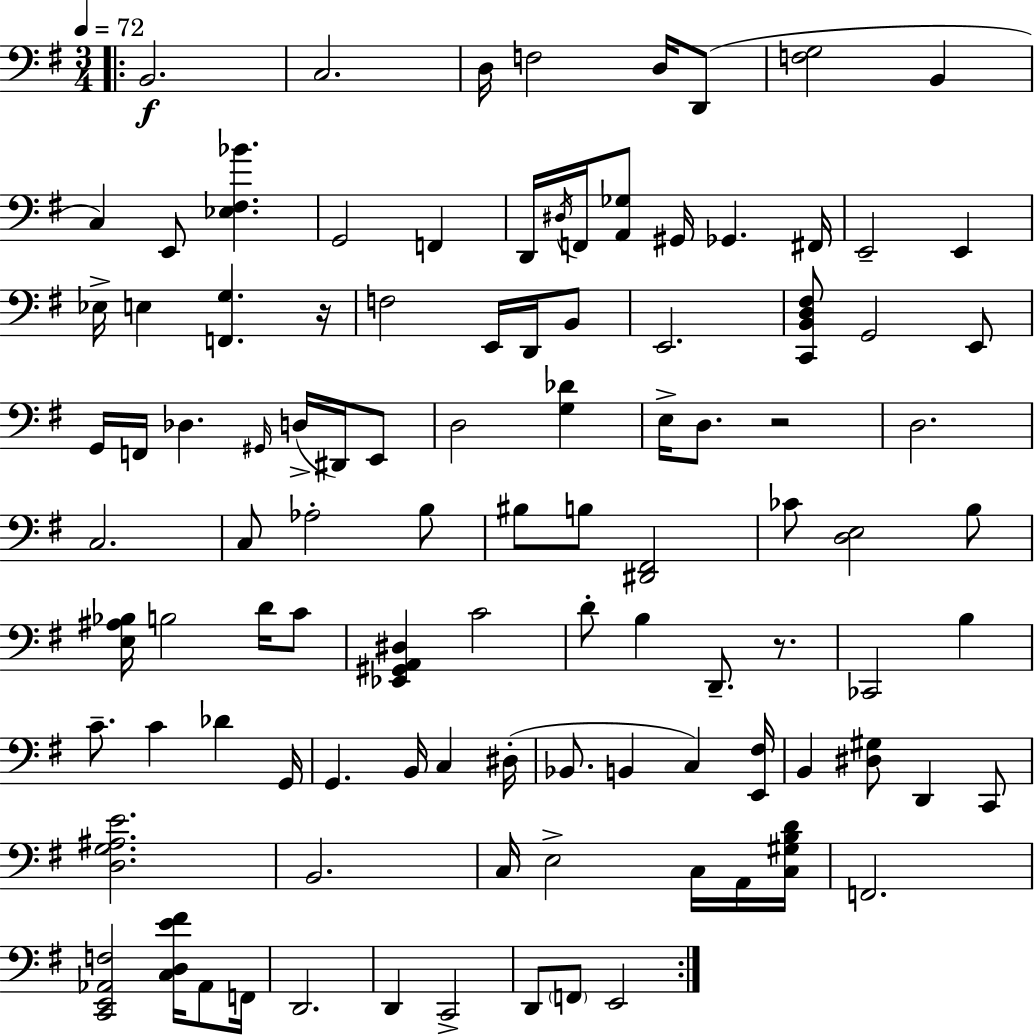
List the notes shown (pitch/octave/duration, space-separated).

B2/h. C3/h. D3/s F3/h D3/s D2/e [F3,G3]/h B2/q C3/q E2/e [Eb3,F#3,Bb4]/q. G2/h F2/q D2/s {D#3/s} F2/s [A2,Gb3]/e G#2/s Gb2/q. F#2/s E2/h E2/q Eb3/s E3/q [F2,G3]/q. R/s F3/h E2/s D2/s B2/e E2/h. [C2,B2,D3,F#3]/e G2/h E2/e G2/s F2/s Db3/q. {G#2/s} D3/s D#2/s E2/e D3/h [G3,Db4]/q E3/s D3/e. R/h D3/h. C3/h. C3/e Ab3/h B3/e B#3/e B3/e [D#2,F#2]/h Cb4/e [D3,E3]/h B3/e [E3,A#3,Bb3]/s B3/h D4/s C4/e [Eb2,G#2,A2,D#3]/q C4/h D4/e B3/q D2/e. R/e. Cb2/h B3/q C4/e. C4/q Db4/q G2/s G2/q. B2/s C3/q D#3/s Bb2/e. B2/q C3/q [E2,F#3]/s B2/q [D#3,G#3]/e D2/q C2/e [D3,G3,A#3,E4]/h. B2/h. C3/s E3/h C3/s A2/s [C3,G#3,B3,D4]/s F2/h. [C2,E2,Ab2,F3]/h [C3,D3,E4,F#4]/s Ab2/e F2/s D2/h. D2/q C2/h D2/e F2/e E2/h